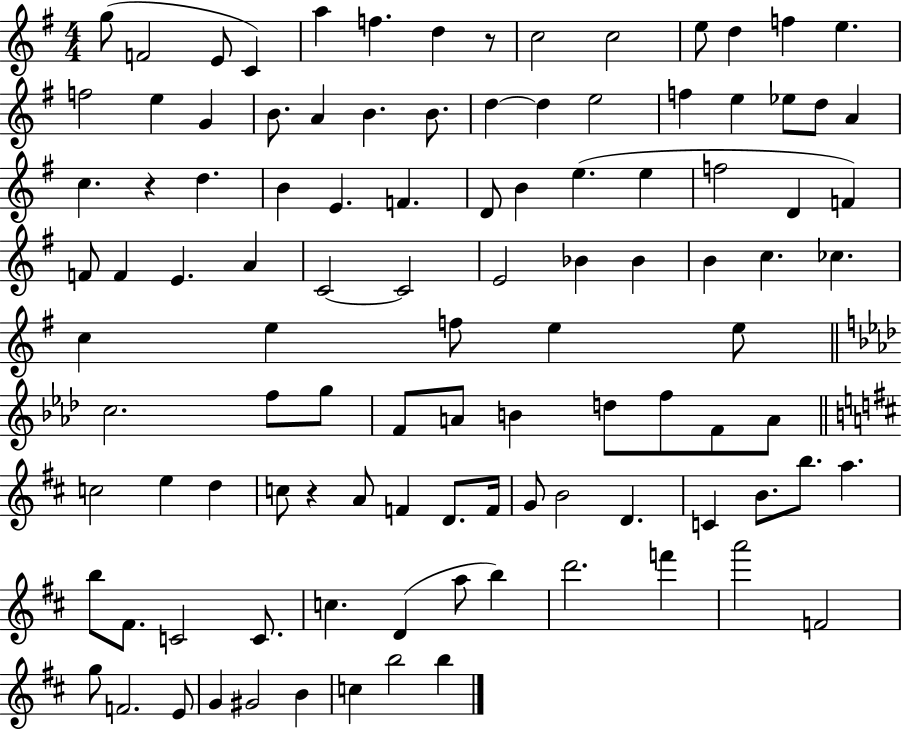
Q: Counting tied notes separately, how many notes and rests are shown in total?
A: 106